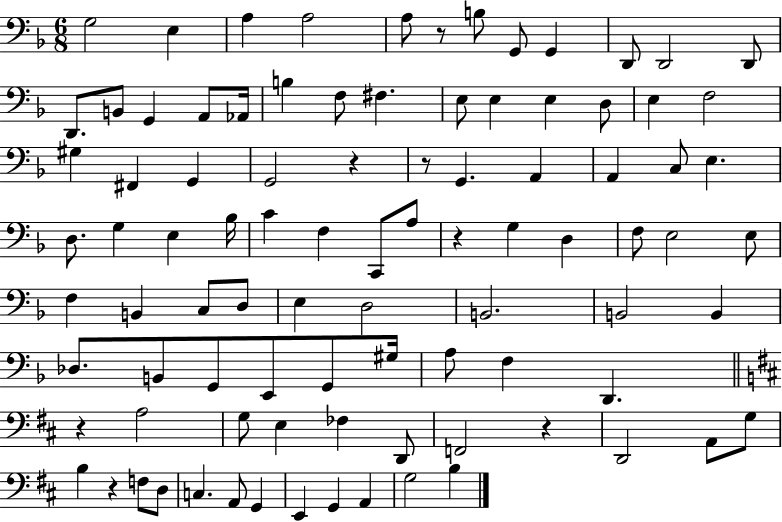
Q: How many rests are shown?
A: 7